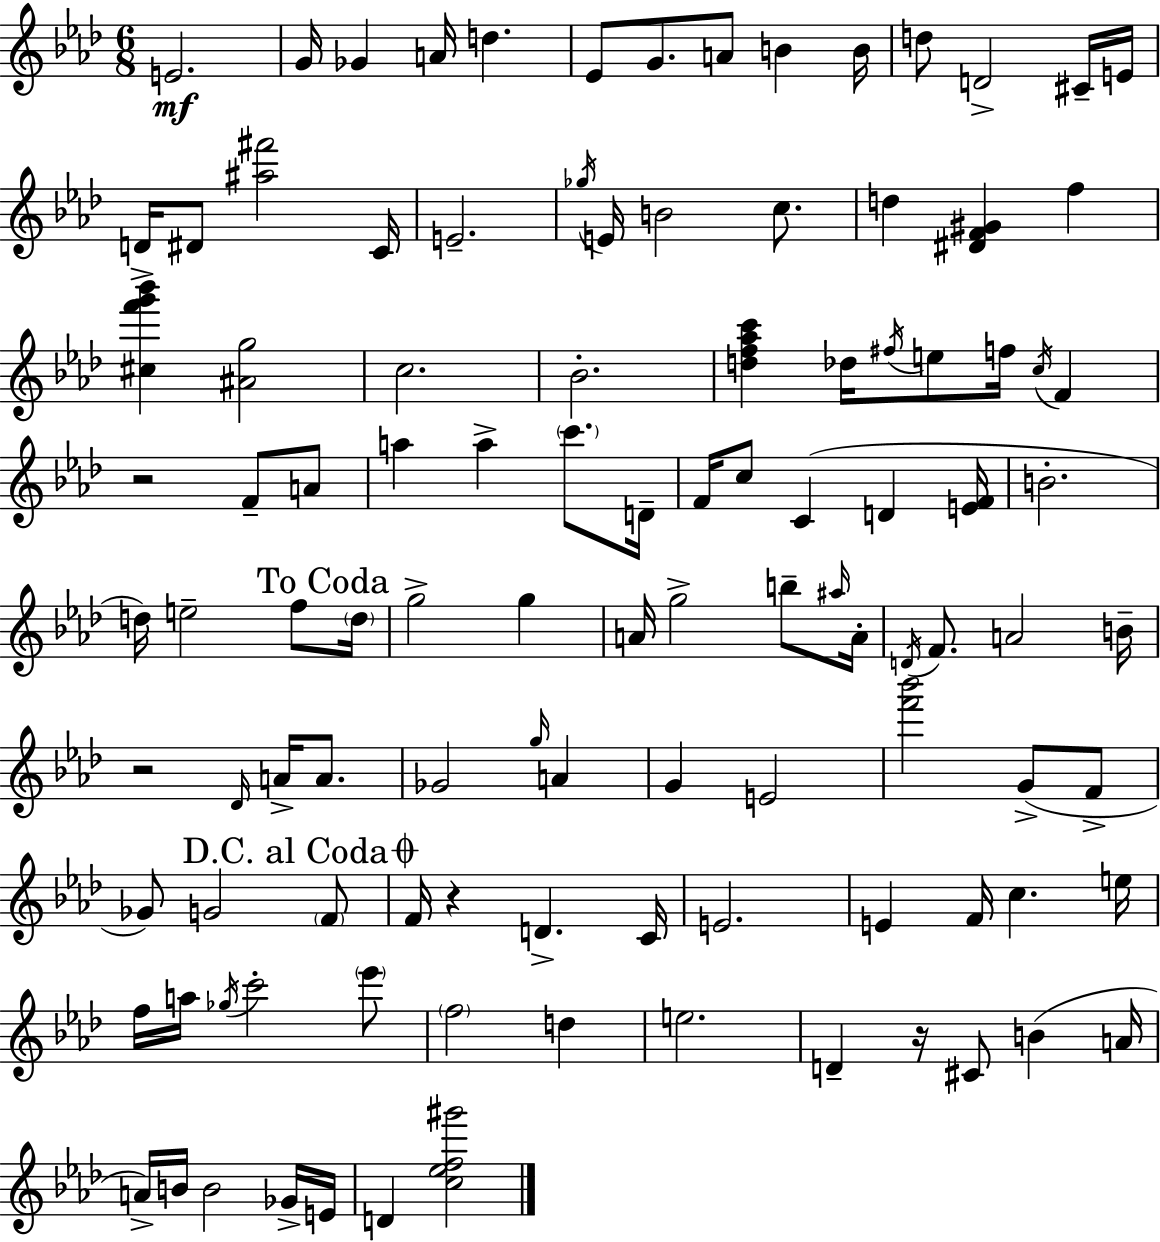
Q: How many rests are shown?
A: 4